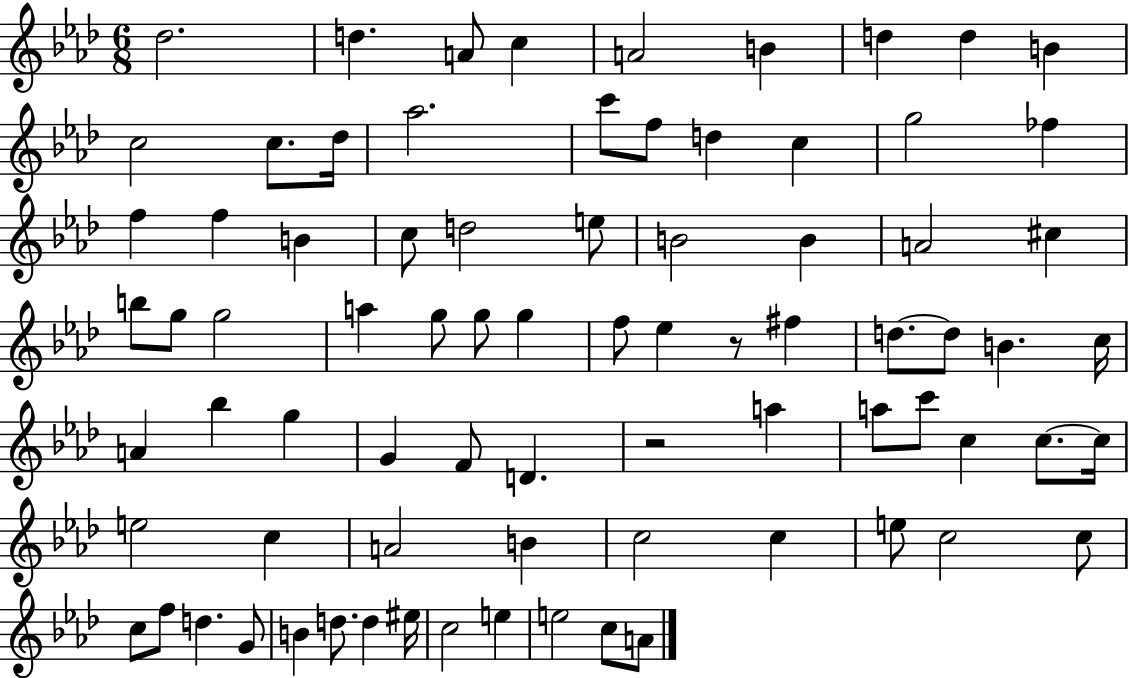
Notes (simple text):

Db5/h. D5/q. A4/e C5/q A4/h B4/q D5/q D5/q B4/q C5/h C5/e. Db5/s Ab5/h. C6/e F5/e D5/q C5/q G5/h Fb5/q F5/q F5/q B4/q C5/e D5/h E5/e B4/h B4/q A4/h C#5/q B5/e G5/e G5/h A5/q G5/e G5/e G5/q F5/e Eb5/q R/e F#5/q D5/e. D5/e B4/q. C5/s A4/q Bb5/q G5/q G4/q F4/e D4/q. R/h A5/q A5/e C6/e C5/q C5/e. C5/s E5/h C5/q A4/h B4/q C5/h C5/q E5/e C5/h C5/e C5/e F5/e D5/q. G4/e B4/q D5/e. D5/q E#5/s C5/h E5/q E5/h C5/e A4/e